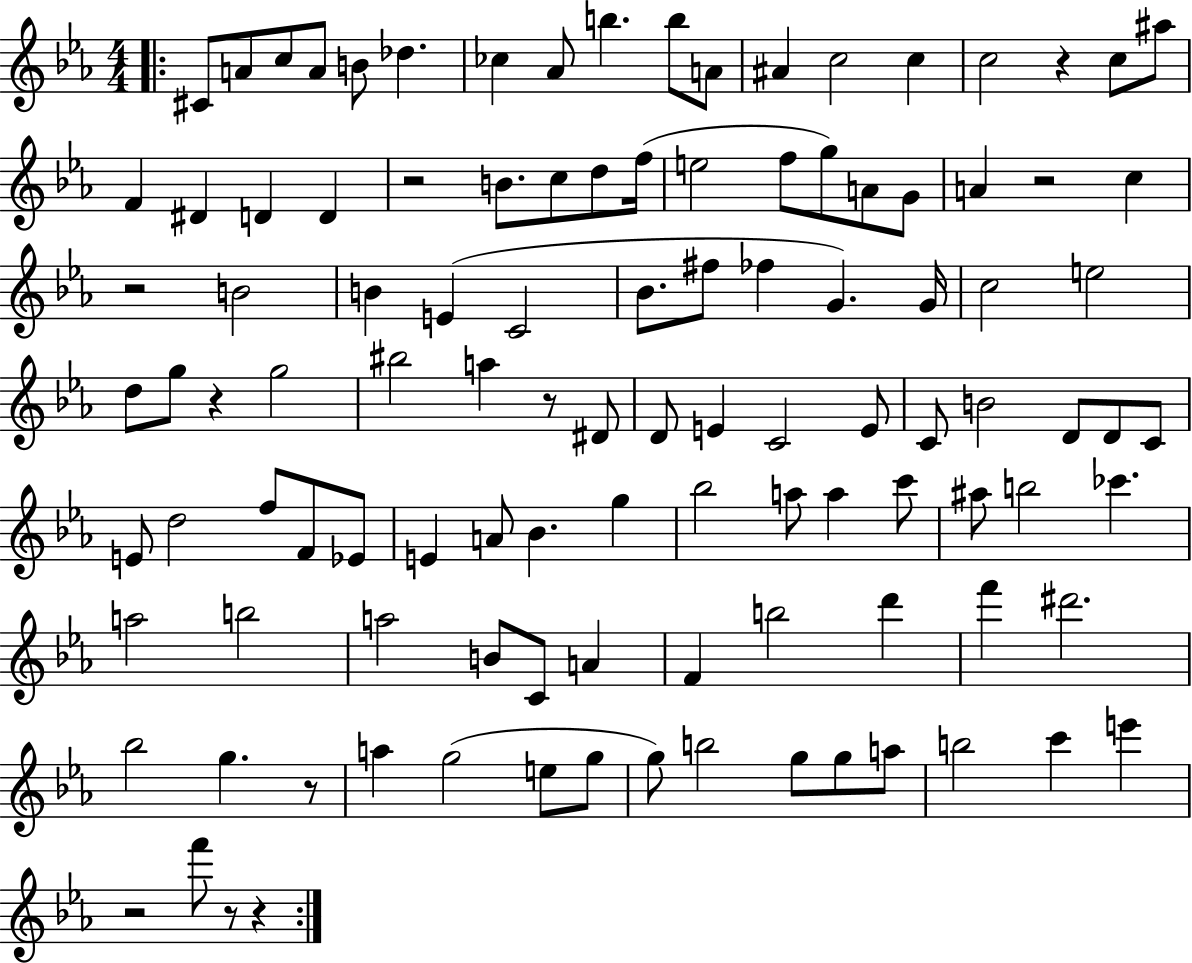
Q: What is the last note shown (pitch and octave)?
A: F6